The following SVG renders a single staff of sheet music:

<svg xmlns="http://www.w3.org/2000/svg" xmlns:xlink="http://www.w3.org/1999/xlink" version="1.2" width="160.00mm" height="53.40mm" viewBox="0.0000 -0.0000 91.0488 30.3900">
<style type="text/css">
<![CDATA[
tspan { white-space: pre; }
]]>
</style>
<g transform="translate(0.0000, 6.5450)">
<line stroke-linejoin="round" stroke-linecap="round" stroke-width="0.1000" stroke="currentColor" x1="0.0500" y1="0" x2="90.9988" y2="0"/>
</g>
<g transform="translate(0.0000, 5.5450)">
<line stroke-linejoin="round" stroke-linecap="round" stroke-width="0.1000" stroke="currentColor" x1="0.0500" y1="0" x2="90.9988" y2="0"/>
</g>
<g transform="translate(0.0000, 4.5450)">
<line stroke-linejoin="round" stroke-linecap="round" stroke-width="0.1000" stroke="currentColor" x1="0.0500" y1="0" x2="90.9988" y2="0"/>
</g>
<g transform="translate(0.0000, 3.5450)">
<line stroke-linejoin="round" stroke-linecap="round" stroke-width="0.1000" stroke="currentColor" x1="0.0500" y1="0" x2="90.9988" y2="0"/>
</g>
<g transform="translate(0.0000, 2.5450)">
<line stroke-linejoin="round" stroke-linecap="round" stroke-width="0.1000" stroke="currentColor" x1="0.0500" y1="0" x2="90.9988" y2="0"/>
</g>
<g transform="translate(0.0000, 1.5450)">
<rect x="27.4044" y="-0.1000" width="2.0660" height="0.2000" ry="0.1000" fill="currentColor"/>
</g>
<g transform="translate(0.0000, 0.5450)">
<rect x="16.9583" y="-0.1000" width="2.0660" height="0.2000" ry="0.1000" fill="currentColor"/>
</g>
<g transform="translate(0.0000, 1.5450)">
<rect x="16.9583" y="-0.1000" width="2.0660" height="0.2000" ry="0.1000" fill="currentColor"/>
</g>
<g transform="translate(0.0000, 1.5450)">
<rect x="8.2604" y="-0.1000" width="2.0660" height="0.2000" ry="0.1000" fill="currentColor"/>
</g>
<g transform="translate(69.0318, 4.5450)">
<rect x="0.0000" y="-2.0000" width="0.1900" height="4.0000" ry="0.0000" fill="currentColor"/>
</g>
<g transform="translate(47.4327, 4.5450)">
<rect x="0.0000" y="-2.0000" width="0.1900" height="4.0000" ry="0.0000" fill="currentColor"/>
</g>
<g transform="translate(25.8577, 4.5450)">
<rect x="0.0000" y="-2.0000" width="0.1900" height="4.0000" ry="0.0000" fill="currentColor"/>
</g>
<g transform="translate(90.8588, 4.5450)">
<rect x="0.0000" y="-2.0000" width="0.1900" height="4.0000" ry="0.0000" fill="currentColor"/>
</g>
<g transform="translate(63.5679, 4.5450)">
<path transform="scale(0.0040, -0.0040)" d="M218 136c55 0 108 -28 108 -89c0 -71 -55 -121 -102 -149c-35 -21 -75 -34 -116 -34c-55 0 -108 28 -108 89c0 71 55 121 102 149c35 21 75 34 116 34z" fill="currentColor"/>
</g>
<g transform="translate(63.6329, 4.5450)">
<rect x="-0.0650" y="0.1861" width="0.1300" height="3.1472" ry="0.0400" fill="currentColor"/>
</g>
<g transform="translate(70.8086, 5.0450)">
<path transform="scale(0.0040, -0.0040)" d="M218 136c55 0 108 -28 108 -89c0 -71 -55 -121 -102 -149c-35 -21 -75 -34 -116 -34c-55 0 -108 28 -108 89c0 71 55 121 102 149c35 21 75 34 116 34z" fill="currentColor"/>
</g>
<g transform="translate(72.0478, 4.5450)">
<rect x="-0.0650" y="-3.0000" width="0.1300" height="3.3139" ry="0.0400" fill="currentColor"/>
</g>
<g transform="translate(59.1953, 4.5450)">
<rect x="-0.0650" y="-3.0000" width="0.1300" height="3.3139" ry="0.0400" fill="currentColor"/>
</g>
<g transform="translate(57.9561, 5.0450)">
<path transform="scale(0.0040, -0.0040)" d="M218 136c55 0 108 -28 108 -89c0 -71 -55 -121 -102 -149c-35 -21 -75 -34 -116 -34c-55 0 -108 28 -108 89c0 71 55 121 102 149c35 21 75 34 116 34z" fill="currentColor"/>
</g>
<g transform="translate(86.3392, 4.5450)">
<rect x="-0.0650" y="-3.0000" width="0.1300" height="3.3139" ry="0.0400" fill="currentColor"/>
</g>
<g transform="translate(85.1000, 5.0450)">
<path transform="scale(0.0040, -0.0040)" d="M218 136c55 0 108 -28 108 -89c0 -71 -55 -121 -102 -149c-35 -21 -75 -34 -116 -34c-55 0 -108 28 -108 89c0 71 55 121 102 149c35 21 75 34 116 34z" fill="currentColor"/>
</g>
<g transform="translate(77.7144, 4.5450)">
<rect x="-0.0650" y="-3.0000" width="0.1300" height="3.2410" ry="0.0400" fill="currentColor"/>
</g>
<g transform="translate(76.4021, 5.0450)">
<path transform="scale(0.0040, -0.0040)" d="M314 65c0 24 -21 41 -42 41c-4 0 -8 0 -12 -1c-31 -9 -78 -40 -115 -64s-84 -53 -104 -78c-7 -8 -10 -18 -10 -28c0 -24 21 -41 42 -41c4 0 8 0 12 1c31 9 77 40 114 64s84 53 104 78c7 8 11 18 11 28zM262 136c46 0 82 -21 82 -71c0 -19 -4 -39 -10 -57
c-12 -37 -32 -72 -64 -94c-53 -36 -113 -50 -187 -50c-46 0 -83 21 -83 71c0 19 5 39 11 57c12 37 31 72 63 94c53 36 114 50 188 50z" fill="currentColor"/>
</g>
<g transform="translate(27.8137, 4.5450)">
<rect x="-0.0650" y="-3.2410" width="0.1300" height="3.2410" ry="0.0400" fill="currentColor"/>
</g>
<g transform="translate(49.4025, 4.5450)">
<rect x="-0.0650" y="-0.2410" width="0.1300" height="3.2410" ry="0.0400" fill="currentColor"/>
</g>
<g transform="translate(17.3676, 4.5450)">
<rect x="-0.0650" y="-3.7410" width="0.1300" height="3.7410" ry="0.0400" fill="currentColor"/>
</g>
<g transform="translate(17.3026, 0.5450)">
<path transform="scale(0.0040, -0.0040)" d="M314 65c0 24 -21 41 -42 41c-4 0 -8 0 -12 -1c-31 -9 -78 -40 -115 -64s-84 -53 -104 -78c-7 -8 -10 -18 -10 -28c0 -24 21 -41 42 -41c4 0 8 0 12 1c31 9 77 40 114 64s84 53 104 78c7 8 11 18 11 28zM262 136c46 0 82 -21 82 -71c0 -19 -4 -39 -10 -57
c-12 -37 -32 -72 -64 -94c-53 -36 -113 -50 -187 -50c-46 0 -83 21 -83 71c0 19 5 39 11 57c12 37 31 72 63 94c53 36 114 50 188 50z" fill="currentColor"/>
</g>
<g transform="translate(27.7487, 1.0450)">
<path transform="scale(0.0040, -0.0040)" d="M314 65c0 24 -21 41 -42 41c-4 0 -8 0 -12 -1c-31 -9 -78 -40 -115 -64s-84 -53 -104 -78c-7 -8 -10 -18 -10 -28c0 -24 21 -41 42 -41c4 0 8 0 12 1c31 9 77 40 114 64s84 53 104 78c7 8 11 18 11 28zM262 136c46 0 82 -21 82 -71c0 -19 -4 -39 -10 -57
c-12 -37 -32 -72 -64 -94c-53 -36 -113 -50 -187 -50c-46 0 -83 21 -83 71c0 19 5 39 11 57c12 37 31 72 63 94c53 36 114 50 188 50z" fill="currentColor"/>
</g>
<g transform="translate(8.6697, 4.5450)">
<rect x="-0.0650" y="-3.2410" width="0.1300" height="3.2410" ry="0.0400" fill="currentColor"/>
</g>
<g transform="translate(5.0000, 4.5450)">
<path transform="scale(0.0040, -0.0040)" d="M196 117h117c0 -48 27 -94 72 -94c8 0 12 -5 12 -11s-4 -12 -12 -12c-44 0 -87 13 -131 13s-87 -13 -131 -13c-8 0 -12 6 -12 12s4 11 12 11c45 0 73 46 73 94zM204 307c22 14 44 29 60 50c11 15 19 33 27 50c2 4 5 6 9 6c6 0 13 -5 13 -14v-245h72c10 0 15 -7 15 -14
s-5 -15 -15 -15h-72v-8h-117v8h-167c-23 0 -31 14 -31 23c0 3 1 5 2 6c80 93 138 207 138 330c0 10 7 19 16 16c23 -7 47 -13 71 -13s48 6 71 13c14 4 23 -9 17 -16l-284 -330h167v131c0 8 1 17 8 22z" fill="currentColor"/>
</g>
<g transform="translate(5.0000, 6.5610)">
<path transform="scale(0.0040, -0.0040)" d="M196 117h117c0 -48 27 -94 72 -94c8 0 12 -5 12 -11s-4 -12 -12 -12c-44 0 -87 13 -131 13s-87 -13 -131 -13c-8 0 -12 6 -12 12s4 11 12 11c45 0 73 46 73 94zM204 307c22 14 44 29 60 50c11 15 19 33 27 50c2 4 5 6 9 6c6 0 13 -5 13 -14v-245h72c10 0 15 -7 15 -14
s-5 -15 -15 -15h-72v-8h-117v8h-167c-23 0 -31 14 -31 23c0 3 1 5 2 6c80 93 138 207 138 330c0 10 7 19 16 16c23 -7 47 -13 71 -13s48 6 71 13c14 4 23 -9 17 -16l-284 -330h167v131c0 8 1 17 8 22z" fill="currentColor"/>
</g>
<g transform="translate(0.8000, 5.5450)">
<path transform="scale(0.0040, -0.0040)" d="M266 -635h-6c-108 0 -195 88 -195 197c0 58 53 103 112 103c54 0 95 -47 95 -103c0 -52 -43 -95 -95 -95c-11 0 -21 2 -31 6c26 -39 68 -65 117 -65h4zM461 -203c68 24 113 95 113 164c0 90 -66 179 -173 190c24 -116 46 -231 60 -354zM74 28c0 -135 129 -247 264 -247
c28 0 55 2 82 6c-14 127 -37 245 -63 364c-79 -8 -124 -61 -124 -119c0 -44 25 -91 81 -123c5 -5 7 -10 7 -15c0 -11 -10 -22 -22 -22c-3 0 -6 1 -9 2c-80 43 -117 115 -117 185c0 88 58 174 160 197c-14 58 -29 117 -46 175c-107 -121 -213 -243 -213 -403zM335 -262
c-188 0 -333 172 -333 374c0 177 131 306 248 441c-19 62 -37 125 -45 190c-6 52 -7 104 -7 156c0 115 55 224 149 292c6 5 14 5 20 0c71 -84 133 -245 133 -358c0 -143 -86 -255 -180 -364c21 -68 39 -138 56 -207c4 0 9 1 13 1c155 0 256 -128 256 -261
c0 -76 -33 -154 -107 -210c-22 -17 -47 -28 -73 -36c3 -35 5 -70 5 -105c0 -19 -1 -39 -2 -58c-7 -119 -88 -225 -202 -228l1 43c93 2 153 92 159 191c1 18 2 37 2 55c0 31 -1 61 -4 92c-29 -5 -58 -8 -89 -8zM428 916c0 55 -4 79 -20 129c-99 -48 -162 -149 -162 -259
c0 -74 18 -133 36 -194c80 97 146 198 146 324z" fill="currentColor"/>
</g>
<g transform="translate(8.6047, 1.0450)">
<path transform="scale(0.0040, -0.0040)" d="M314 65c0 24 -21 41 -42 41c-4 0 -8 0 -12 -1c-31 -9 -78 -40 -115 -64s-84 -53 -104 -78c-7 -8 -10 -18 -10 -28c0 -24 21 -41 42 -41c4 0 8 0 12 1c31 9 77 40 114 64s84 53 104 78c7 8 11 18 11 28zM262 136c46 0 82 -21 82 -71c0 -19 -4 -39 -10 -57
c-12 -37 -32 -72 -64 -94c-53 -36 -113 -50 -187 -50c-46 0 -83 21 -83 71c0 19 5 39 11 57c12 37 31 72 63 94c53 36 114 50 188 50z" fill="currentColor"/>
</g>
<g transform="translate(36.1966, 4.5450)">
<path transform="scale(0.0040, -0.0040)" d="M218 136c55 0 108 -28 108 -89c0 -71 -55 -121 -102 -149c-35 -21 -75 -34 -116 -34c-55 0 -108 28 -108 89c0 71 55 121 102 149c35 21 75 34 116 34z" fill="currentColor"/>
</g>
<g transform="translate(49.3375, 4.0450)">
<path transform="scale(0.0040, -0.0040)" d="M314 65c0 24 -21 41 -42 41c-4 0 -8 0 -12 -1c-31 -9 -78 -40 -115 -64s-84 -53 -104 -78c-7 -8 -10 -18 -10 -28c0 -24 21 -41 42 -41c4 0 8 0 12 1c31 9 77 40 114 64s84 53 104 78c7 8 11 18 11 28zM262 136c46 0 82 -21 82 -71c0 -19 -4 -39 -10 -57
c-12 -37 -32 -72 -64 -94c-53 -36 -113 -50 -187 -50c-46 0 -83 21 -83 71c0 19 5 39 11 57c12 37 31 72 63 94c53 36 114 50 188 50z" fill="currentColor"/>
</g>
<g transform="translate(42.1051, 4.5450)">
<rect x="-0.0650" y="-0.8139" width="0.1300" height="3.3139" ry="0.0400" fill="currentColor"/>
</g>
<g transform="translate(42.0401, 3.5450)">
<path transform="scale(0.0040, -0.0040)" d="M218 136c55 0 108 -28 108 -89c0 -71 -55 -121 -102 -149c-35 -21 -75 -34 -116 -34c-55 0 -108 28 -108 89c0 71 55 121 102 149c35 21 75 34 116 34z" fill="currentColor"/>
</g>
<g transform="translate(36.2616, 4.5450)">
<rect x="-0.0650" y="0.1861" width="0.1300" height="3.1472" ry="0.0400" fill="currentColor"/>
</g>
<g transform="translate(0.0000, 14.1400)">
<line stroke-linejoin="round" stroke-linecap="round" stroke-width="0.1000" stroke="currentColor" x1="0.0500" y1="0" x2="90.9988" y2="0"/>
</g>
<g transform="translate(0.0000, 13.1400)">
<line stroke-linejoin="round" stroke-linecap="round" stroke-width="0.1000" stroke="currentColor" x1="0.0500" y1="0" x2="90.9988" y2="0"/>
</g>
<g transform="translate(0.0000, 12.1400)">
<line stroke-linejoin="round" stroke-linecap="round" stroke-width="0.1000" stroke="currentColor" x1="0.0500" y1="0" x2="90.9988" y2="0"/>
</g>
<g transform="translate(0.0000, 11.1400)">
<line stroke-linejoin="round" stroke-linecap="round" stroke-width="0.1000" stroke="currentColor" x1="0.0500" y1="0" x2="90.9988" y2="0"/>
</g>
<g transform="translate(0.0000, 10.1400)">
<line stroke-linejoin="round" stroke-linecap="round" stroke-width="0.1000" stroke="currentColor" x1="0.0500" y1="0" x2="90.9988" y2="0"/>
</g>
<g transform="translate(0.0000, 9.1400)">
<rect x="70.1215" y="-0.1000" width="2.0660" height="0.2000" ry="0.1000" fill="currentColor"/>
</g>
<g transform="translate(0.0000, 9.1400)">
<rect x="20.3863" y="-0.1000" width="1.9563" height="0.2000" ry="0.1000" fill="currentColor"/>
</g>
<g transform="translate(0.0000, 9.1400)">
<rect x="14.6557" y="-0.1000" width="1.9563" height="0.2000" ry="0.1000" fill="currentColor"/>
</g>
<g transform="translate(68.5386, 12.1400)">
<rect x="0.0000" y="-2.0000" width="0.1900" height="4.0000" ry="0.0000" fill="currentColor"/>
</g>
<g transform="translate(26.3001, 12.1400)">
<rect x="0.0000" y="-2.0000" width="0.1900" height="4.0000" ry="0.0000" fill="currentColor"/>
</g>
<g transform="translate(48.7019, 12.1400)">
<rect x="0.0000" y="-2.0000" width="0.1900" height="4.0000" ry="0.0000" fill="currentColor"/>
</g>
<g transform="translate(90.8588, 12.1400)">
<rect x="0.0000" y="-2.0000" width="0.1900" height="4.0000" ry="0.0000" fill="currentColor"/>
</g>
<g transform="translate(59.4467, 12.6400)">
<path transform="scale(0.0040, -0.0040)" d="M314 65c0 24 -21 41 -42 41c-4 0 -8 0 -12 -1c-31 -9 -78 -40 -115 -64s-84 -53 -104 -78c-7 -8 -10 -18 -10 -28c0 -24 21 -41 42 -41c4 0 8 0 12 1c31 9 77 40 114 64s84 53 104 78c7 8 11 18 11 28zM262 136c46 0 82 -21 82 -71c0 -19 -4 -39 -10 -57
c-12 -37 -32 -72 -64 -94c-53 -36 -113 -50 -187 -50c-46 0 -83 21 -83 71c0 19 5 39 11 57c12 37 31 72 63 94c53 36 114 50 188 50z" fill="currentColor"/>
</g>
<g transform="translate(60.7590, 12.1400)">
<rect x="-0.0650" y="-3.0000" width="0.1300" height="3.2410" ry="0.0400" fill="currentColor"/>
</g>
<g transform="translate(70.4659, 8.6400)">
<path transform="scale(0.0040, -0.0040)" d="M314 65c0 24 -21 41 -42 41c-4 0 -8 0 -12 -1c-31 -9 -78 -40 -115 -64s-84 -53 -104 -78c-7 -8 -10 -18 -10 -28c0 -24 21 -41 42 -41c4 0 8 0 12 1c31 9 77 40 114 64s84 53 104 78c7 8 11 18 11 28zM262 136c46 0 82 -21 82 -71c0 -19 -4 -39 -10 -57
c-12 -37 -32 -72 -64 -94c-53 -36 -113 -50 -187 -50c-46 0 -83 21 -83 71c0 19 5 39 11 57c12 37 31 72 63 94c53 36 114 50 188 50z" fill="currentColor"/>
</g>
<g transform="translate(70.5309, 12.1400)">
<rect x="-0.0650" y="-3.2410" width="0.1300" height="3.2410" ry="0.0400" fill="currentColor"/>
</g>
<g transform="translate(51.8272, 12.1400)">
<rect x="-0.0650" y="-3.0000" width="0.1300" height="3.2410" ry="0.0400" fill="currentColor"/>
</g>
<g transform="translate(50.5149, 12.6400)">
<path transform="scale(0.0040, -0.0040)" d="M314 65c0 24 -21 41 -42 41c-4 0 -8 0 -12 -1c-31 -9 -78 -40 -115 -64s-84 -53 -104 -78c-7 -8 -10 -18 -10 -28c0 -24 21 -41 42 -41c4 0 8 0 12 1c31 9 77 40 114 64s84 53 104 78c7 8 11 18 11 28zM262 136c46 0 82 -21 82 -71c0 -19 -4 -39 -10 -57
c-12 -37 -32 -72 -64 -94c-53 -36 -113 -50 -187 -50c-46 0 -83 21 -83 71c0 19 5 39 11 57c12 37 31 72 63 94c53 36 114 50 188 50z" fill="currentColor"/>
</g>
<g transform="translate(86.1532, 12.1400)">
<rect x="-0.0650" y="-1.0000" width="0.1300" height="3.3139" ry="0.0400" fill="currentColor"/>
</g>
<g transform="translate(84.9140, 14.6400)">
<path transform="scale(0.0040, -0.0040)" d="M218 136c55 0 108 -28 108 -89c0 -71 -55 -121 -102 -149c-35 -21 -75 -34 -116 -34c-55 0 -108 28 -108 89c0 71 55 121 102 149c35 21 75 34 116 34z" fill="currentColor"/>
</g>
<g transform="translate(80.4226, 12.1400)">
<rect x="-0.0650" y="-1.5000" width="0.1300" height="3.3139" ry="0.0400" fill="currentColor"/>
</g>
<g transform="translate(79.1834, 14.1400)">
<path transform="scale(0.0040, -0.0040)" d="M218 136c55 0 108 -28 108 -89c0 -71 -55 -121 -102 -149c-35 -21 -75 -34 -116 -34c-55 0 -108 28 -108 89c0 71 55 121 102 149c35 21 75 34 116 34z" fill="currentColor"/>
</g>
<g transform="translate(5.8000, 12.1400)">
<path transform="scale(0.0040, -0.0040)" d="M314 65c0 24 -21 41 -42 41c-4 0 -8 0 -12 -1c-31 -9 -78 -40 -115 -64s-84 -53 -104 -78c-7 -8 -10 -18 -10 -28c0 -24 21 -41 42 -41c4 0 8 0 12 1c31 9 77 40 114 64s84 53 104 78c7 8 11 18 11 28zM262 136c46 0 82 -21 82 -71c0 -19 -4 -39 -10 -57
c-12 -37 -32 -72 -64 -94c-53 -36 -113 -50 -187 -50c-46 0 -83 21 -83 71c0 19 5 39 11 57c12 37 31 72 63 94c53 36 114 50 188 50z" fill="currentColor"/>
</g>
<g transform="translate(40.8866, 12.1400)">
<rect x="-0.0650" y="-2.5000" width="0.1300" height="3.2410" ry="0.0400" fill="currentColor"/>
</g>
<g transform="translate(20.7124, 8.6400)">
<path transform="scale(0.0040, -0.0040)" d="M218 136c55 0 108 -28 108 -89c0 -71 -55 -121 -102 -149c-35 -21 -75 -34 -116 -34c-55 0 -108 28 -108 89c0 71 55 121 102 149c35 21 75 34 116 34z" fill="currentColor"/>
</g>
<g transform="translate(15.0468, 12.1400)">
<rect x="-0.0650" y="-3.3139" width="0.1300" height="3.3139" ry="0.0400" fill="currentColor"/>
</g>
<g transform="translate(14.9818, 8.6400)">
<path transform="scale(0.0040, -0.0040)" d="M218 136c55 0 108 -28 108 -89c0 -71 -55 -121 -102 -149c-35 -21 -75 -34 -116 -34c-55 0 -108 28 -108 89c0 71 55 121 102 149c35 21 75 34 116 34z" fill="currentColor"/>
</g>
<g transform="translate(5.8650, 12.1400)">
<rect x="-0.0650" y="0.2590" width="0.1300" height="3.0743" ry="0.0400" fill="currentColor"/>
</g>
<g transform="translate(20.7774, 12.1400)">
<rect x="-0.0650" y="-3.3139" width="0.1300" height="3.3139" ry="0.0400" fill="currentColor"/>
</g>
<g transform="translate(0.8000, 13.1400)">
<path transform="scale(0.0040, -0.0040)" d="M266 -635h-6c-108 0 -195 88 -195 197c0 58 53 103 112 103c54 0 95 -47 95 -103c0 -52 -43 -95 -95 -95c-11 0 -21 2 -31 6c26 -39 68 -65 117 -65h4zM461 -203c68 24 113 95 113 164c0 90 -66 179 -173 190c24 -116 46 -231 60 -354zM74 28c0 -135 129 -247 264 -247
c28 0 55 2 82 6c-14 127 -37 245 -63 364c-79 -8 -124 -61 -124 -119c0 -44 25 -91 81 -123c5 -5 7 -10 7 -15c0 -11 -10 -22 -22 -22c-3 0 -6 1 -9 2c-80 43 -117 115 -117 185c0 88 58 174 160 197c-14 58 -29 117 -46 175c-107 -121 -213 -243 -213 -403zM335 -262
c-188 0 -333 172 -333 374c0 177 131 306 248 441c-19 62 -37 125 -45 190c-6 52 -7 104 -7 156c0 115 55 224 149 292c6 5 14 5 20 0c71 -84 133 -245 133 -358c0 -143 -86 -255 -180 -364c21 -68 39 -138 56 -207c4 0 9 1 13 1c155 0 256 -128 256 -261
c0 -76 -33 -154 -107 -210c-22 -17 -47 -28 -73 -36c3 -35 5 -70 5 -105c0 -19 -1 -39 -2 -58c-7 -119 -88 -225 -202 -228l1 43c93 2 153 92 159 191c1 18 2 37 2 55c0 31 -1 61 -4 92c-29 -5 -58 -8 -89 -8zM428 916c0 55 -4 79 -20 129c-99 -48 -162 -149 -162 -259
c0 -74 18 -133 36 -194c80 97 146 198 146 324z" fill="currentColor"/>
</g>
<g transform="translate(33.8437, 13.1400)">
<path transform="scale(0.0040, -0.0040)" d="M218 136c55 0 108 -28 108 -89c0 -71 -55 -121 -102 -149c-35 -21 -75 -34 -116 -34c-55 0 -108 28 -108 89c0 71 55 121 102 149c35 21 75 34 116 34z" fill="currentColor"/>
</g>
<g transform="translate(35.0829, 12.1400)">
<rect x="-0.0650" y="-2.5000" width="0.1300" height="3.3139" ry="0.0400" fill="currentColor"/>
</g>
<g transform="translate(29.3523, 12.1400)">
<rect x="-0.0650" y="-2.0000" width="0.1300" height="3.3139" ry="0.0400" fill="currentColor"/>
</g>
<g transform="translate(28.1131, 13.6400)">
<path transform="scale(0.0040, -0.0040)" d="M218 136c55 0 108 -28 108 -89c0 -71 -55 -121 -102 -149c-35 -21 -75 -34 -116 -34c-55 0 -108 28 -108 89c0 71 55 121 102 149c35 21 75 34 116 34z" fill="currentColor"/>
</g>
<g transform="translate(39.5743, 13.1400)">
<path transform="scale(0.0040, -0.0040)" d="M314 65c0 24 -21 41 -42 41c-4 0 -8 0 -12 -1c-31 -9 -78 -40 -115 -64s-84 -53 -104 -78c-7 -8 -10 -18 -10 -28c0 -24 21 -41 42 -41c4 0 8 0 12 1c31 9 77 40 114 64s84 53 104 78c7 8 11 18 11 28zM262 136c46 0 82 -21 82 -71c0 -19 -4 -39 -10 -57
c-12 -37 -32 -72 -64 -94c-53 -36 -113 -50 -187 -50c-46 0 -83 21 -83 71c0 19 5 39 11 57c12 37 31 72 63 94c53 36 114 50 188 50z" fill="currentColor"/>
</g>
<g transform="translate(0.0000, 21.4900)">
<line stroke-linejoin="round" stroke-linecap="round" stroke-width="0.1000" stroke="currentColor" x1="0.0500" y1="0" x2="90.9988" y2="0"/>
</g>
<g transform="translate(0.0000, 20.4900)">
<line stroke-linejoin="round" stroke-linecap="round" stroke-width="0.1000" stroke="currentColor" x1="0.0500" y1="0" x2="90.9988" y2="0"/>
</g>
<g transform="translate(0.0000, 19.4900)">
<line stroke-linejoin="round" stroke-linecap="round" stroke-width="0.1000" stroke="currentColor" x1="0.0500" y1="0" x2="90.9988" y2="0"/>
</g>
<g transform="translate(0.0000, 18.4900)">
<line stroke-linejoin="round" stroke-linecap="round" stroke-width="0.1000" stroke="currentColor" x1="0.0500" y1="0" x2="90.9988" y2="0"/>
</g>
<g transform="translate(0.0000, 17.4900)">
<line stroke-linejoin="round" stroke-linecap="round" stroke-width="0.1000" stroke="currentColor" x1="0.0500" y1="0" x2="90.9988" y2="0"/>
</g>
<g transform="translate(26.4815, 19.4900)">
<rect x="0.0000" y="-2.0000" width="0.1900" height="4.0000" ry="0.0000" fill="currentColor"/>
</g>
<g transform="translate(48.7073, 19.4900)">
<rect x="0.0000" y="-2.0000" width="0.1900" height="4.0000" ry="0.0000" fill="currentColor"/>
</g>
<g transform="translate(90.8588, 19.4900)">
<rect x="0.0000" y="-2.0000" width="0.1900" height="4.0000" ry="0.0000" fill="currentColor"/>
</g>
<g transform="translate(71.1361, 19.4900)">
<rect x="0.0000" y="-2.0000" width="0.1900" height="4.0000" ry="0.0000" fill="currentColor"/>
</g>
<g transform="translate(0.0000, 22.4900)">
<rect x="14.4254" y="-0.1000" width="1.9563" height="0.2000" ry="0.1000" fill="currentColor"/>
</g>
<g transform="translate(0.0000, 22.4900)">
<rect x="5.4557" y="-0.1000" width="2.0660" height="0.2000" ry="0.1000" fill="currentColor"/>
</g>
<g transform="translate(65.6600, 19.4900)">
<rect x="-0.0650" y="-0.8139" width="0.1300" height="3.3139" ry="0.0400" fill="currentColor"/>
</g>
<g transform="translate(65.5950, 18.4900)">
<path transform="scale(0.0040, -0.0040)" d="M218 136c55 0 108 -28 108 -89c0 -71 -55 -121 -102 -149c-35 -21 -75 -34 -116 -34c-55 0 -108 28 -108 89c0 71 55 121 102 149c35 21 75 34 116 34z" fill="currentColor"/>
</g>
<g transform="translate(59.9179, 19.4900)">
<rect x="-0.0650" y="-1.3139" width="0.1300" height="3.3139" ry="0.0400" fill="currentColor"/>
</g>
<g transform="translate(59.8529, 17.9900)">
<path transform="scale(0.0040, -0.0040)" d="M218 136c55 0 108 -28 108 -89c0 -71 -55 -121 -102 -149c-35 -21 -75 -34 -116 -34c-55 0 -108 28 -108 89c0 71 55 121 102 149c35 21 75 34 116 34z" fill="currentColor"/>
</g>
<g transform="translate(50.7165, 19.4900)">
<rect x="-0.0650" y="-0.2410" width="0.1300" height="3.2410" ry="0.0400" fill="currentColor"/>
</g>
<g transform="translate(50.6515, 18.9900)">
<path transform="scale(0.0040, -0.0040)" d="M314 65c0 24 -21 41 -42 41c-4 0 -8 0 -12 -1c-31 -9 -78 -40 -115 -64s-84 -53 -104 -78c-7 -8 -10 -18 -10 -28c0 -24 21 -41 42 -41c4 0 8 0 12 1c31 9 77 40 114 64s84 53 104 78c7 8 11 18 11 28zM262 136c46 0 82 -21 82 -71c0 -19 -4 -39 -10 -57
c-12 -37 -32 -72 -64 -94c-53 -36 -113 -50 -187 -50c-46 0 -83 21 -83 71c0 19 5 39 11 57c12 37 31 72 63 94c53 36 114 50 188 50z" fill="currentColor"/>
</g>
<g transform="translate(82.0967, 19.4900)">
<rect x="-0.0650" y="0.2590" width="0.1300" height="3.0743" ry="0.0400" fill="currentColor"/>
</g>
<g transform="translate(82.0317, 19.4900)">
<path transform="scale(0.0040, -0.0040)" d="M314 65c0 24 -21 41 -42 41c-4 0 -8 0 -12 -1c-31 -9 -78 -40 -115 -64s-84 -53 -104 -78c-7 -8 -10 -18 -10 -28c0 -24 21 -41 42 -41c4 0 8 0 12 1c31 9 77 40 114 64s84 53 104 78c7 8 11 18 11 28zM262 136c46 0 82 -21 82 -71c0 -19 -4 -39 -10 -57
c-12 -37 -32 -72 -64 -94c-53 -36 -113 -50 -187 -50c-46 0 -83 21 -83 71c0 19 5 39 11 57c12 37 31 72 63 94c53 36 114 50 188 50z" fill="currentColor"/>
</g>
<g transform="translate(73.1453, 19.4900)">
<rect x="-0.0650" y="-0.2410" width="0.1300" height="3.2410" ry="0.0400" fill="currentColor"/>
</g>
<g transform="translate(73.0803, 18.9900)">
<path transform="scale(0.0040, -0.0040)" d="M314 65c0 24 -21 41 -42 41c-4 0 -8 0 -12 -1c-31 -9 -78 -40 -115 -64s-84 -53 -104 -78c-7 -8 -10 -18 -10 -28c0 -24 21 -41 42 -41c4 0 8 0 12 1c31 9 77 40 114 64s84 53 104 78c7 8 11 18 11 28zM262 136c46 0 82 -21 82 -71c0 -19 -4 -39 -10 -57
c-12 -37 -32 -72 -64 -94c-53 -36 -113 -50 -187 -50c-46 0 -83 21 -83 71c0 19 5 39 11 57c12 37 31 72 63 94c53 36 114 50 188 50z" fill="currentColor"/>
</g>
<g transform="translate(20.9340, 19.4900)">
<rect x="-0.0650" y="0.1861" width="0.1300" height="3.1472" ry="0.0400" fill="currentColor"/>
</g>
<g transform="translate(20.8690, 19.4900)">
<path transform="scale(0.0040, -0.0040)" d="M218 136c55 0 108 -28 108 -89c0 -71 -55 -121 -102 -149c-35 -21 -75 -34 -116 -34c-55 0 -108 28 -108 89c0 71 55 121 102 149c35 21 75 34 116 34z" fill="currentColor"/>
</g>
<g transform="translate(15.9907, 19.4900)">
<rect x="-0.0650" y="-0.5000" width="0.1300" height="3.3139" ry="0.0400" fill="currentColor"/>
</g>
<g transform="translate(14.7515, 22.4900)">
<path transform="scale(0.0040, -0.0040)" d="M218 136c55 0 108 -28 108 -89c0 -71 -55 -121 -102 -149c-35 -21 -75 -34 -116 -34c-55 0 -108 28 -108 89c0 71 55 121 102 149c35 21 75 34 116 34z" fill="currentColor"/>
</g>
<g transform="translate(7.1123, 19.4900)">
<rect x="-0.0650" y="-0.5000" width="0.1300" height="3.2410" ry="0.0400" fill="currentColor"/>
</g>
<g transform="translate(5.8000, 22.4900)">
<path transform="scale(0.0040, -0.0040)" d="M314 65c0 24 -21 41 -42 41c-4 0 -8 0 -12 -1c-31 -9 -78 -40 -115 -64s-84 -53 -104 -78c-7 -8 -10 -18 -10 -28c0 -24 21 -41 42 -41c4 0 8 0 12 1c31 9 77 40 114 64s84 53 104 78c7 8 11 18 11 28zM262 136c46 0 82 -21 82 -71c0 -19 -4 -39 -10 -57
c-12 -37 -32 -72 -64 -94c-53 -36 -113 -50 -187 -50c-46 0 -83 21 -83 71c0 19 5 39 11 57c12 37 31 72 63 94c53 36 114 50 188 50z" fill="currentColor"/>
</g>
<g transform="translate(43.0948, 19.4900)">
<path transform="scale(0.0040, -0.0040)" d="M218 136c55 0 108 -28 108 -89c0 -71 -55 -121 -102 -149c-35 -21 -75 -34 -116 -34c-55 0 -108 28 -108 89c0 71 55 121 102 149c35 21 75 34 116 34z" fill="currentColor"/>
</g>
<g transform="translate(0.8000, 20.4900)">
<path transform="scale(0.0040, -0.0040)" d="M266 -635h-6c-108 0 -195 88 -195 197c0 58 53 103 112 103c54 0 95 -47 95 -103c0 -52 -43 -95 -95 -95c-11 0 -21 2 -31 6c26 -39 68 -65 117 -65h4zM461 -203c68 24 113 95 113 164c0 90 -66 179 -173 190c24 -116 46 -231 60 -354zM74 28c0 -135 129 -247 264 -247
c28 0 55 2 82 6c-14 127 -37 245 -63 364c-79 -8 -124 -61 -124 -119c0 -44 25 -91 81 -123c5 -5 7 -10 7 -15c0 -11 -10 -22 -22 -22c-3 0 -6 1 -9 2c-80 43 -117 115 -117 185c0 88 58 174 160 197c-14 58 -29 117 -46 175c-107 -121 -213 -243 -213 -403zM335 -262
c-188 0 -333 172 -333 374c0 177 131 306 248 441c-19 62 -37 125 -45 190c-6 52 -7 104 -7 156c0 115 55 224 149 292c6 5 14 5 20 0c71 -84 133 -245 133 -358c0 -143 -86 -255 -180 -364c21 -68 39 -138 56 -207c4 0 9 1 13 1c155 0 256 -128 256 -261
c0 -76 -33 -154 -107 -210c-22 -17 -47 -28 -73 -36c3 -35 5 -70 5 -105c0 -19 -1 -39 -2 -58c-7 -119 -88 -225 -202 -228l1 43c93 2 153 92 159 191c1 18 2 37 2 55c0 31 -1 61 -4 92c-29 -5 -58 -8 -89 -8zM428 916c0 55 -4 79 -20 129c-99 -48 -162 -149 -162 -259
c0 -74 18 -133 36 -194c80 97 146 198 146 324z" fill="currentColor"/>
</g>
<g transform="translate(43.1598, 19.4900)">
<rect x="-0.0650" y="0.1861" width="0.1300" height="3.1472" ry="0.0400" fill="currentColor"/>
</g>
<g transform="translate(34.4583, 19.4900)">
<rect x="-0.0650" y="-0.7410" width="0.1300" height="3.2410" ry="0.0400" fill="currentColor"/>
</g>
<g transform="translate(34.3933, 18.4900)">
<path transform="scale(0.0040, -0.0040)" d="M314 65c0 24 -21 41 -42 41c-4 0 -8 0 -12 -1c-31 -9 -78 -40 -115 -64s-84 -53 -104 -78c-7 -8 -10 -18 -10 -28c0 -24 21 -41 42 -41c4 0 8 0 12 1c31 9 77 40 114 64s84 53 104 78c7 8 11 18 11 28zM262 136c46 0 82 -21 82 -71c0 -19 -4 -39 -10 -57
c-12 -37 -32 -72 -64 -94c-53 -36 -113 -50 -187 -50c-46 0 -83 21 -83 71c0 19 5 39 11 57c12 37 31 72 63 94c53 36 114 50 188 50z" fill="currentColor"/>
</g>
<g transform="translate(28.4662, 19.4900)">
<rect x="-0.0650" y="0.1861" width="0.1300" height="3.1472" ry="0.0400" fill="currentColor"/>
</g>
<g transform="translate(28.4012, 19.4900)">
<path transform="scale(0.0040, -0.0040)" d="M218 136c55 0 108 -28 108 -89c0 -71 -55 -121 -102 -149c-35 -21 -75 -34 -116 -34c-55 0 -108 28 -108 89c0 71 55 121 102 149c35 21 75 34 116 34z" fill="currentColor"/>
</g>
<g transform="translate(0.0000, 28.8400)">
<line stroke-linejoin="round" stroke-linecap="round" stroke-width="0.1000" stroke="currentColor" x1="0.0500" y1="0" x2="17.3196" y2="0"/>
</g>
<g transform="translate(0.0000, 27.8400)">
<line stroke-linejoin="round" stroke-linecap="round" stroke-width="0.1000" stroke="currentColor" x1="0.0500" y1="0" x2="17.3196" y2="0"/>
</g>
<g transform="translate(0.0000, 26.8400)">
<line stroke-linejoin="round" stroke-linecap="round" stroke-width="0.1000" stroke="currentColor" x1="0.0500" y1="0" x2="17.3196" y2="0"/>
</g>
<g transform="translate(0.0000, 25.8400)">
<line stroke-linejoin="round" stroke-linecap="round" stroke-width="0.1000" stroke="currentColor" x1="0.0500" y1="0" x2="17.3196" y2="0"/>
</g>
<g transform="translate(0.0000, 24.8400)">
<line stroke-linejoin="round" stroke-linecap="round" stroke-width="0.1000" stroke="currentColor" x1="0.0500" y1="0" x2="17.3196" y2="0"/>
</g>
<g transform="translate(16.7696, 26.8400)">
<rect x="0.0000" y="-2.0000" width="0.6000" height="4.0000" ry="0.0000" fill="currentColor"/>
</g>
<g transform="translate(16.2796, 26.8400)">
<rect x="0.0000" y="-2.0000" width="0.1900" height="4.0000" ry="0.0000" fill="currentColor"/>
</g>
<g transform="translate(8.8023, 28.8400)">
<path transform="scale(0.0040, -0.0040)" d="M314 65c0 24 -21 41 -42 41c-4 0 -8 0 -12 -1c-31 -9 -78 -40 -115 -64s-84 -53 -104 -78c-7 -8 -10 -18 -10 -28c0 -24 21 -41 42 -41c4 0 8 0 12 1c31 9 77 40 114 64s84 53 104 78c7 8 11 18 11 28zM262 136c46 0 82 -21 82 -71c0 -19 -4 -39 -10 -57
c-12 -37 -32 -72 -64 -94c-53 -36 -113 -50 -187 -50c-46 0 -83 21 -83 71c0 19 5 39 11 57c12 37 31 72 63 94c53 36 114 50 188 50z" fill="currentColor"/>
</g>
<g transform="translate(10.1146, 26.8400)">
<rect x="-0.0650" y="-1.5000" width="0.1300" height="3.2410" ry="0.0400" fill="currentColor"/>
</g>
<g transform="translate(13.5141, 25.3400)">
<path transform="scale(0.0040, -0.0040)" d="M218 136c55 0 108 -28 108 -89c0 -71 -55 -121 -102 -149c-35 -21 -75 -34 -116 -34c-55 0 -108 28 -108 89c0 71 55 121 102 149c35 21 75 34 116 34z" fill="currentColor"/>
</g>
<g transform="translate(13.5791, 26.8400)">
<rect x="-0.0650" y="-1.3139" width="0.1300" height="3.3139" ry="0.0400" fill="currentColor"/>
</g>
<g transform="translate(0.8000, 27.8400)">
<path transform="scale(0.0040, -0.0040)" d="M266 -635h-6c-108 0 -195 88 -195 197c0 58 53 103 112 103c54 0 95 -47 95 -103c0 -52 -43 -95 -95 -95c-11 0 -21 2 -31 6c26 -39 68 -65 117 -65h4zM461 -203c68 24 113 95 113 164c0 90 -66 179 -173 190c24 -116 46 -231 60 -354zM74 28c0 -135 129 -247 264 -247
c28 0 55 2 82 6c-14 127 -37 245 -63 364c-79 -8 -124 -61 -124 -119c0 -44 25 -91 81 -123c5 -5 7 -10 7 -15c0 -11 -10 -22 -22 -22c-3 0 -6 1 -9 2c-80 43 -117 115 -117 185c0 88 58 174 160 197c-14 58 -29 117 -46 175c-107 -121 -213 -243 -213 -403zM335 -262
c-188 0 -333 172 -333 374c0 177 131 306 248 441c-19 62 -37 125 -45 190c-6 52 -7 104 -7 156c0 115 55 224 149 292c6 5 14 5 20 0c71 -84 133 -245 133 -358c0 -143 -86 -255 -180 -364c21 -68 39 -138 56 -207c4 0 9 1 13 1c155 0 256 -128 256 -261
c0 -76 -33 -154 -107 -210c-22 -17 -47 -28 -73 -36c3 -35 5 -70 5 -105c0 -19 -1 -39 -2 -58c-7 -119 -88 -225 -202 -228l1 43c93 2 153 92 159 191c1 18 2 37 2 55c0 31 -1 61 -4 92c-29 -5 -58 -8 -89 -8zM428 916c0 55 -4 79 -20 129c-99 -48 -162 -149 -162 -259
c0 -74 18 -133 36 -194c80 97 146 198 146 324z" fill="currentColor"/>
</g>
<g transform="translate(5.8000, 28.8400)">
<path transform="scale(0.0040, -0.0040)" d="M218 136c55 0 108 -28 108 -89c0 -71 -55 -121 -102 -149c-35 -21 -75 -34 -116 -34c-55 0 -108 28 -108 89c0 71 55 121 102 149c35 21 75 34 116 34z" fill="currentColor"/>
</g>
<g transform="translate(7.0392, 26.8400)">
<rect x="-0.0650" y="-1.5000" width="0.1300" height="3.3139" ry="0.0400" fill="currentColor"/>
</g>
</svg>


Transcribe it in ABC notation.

X:1
T:
M:4/4
L:1/8
K:C
b4 c'4 | b4 B2 d2 | c4 A2 B2 | A2 A4 A2 |
B4 b2 b2 | F2 G2 G4 | A4 A4 | b4 E2 D2 |
C4 C2 B2 | B2 d4 B2 | c4 e2 d2 | c4 B4 |
E2 E4 e2 |]